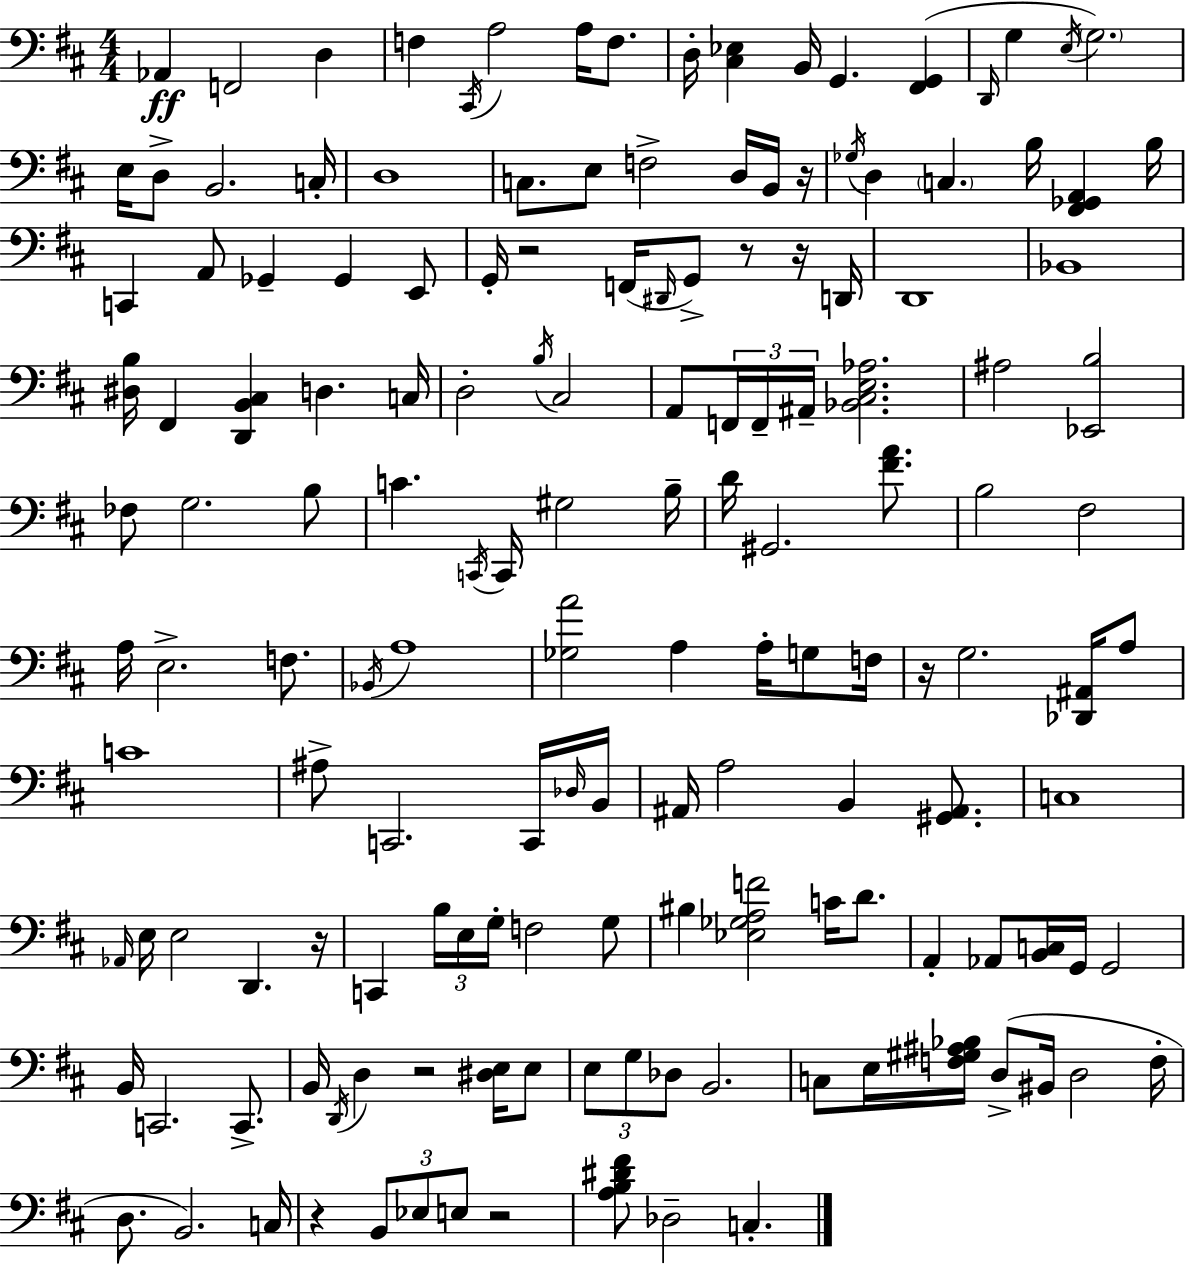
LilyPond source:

{
  \clef bass
  \numericTimeSignature
  \time 4/4
  \key d \major
  aes,4\ff f,2 d4 | f4 \acciaccatura { cis,16 } a2 a16 f8. | d16-. <cis ees>4 b,16 g,4. <fis, g,>4( | \grace { d,16 } g4 \acciaccatura { e16 }) \parenthesize g2. | \break e16 d8-> b,2. c16-. | d1 | c8. e8 f2-> d16 b,16 r16 | \acciaccatura { ges16 } d4 \parenthesize c4. b16 <fis, ges, a,>4 b16 | \break c,4 a,8 ges,4-- ges,4 e,8 | g,16-. r2 f,16( \grace { dis,16 } g,8->) r8 r16 d,16 | d,1 | bes,1 | \break <dis b>16 fis,4 <d, b, cis>4 d4. c16 | d2-. \acciaccatura { b16 } cis2 | a,8 \tuplet 3/2 { f,16 f,16-- ais,16-- } <bes, cis e aes>2. | ais2 <ees, b>2 | \break fes8 g2. b8 | c'4. \acciaccatura { c,16 } c,16 gis2 b16-- | d'16 gis,2. <fis' a'>8. | b2 fis2 | \break a16 e2.-> f8. | \acciaccatura { bes,16 } a1 | <ges a'>2 a4 a16-. g8 f16 | r16 g2. <des, ais,>16 a8 | \break c'1 | ais8-> c,2. c,16 \grace { des16 } b,16 | ais,16 a2 b,4 <gis, ais,>8. | c1 | \break \grace { aes,16 } e16 e2 d,4. r16 | c,4 \tuplet 3/2 { b16 e16 g16-. } f2 g8 | bis4 <ees ges a f'>2 c'16 d'8. | a,4-. aes,8 <b, c>16 g,16 g,2 | \break b,16 c,2. c,8.-> | b,16 \acciaccatura { d,16 } d4 r2 <dis e>16 e8 | \tuplet 3/2 { e8 g8 des8 } b,2. | c8 e16 <f gis ais bes>16 d8->( bis,16 d2 f16-. | \break d8. b,2.) c16 | r4 \tuplet 3/2 { b,8 ees8 e8 } r2 | <a b dis' fis'>8 des2-- c4.-. | \bar "|."
}